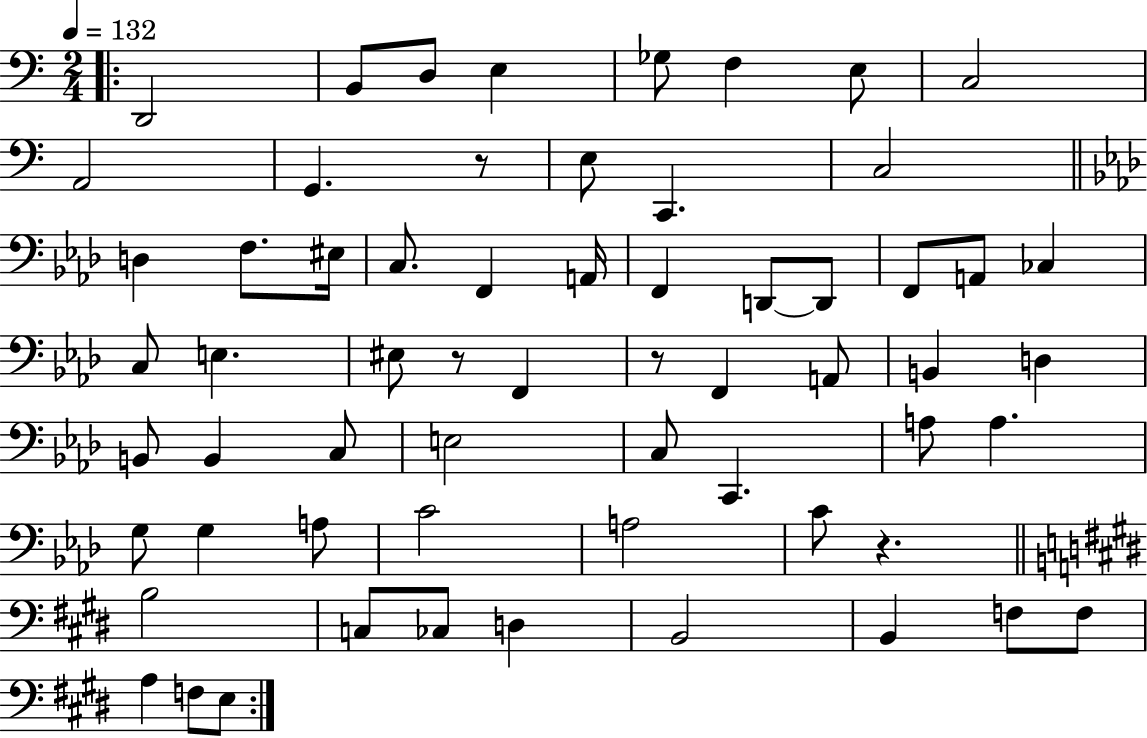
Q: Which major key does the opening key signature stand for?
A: C major